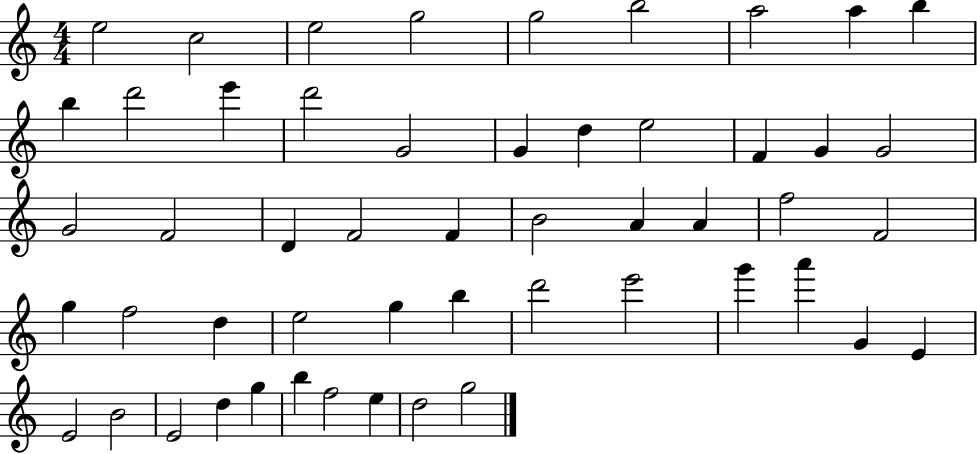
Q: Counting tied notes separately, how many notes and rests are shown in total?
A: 52